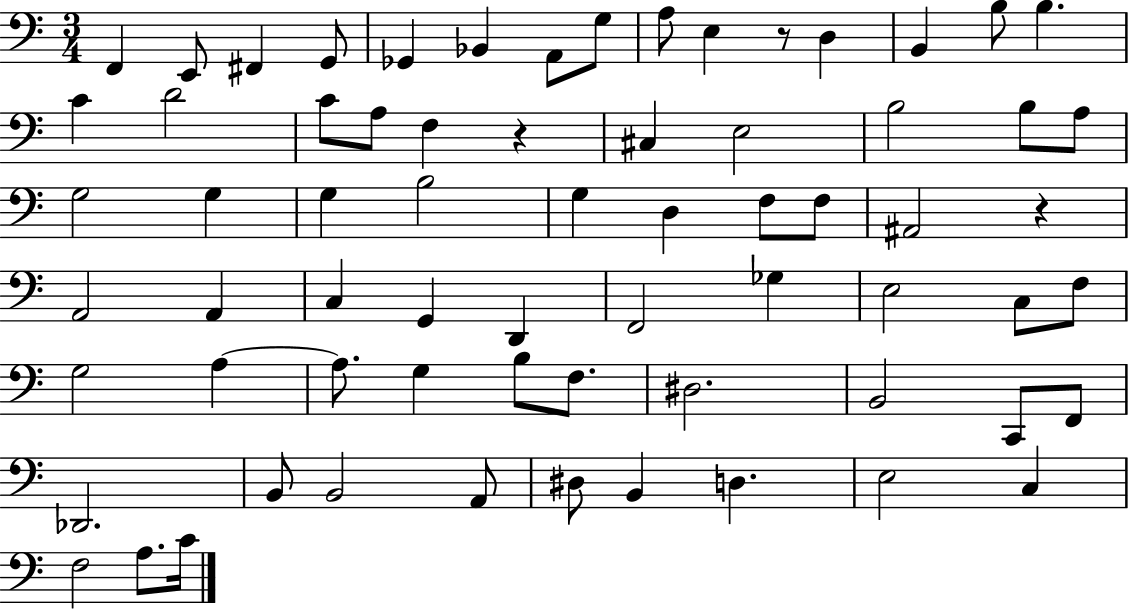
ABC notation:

X:1
T:
M:3/4
L:1/8
K:C clef=bass
F,,2 E,, ^F,,2 G,, | _G,,2 _B,,2 A,, =G, | A, E,2 z D,2 | B,,2 B, B,3 |
C2 D4 | C A, F,2 z2 | ^C,2 E,4 | B,4 B, A, |
G,4 G,2 | G,2 B,4 | G,2 D,2 F, F, | ^A,,4 z2 |
A,,4 A,,2 | C,2 G,,2 D,,2 | F,,4 _G,2 | E,4 C, F, |
G,4 A,2- | A,3/2 G,2 B, F,3/2 | ^D,6 | B,,4 C,, F,, |
_D,,6 | B,, B,,4 A,, | ^D, B,,2 =D,3 | E,4 C,2 |
F,4 A,3/2 C/2 |]